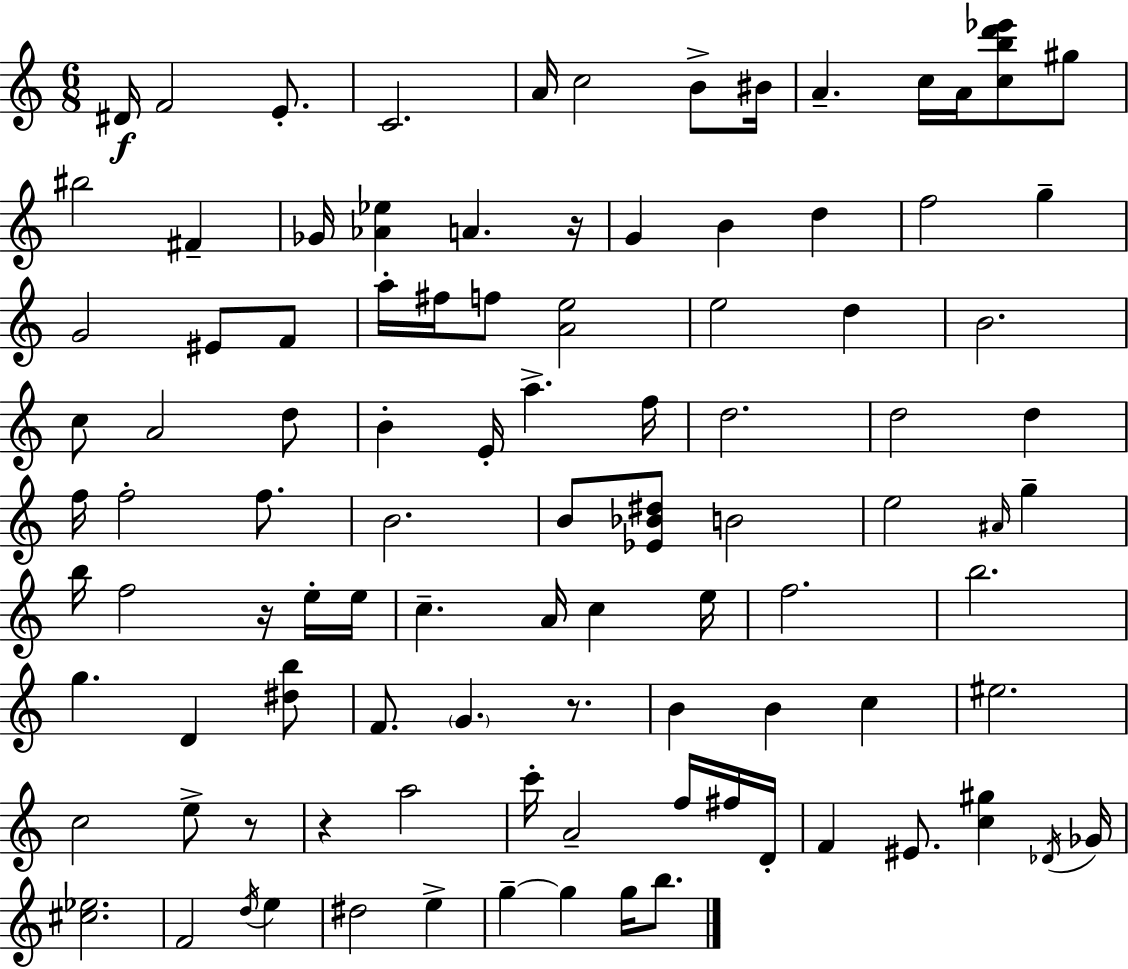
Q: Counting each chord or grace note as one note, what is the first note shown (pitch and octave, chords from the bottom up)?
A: D#4